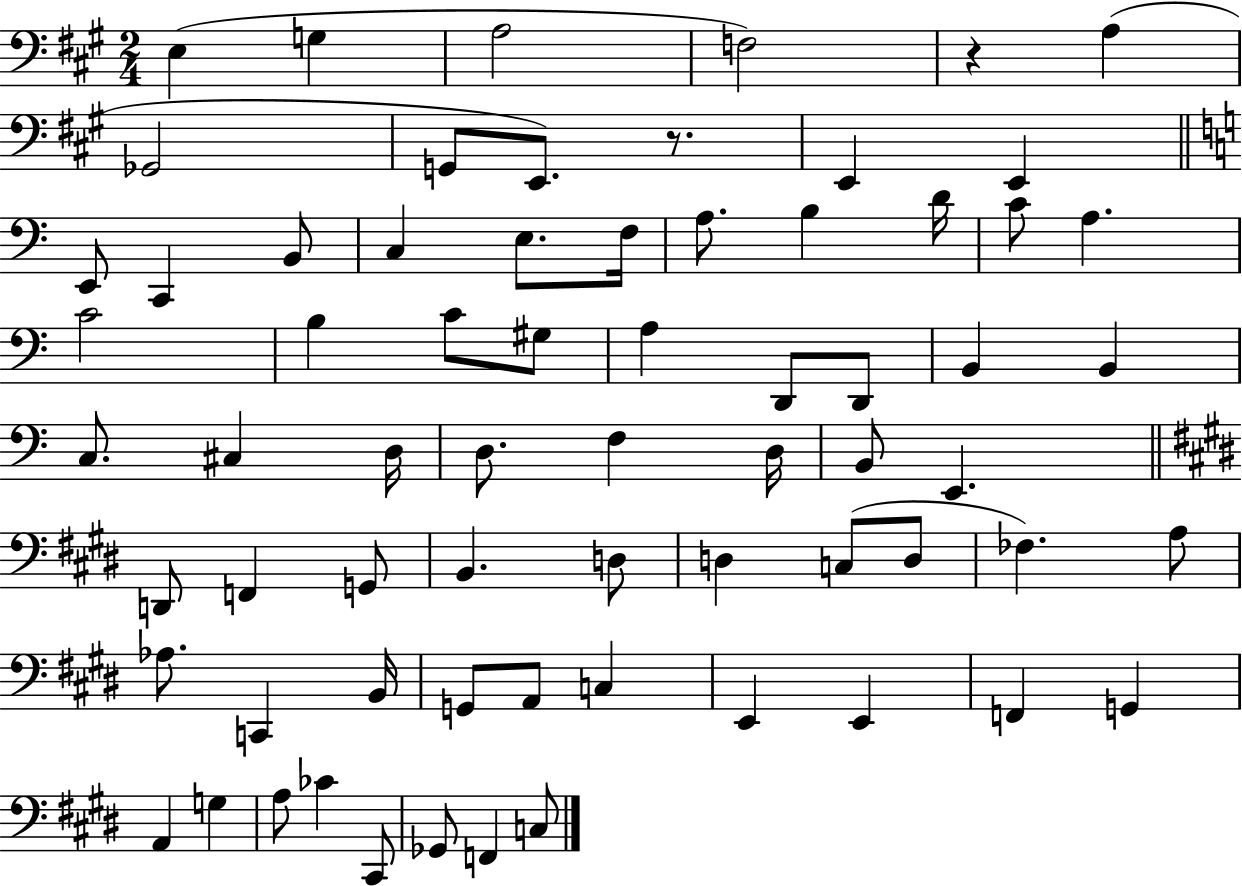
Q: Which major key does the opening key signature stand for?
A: A major